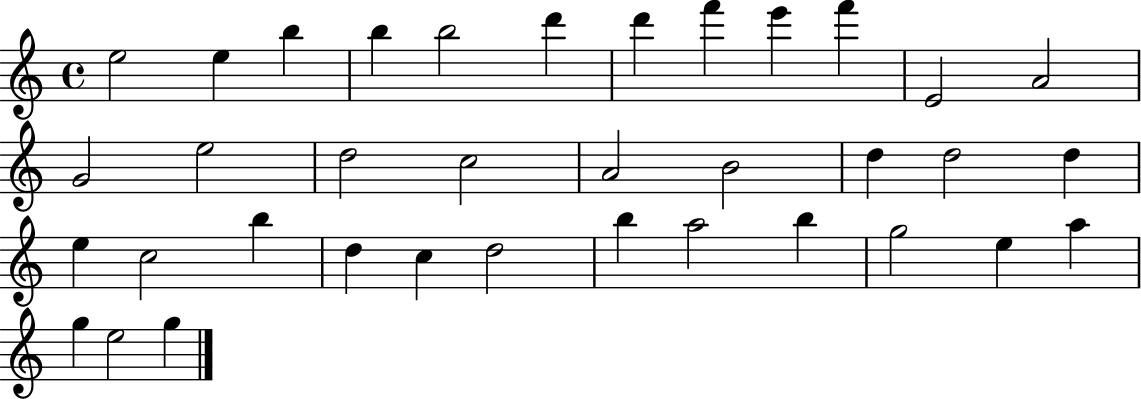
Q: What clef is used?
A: treble